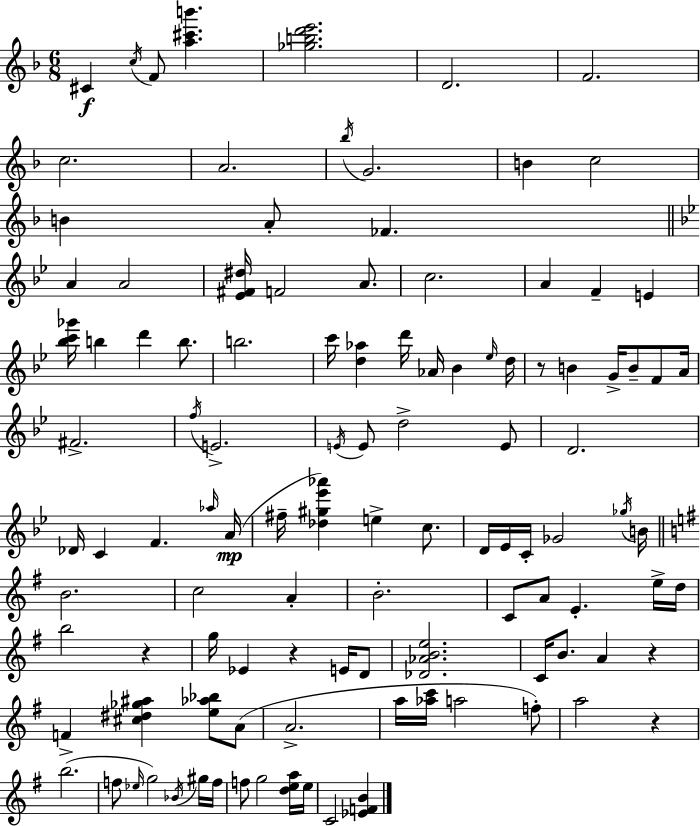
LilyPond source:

{
  \clef treble
  \numericTimeSignature
  \time 6/8
  \key f \major
  cis'4\f \acciaccatura { c''16 } f'8 <a'' cis''' b'''>4. | <ges'' b'' d''' e'''>2. | d'2. | f'2. | \break c''2. | a'2. | \acciaccatura { bes''16 } g'2. | b'4 c''2 | \break b'4 a'8-. fes'4. | \bar "||" \break \key bes \major a'4 a'2 | <ees' fis' dis''>16 f'2 a'8. | c''2. | a'4 f'4-- e'4 | \break <bes'' c''' ges'''>16 b''4 d'''4 b''8. | b''2. | c'''16 <d'' aes''>4 d'''16 aes'16 bes'4 \grace { ees''16 } d''16 | r8 b'4 g'16-> b'8-- f'8 a'16 | \break fis'2.-> | \acciaccatura { f''16 } e'2.-> | \acciaccatura { e'16 } e'8 d''2-> e'8 | d'2. | \break des'16 c'4 f'4. \grace { aes''16 } a'16(\mp | fis''16-- <des'' gis'' ees''' aes'''>4) e''4-> c''8. | d'16 ees'16 c'16-. ges'2 \acciaccatura { ges''16 } b'16 | \bar "||" \break \key g \major b'2. | c''2 a'4-. | b'2.-. | c'8 a'8 e'4.-. e''16-> d''16 | \break b''2 r4 | g''16 ees'4 r4 e'16 d'8 | <des' aes' b' e''>2. | c'16 b'8. a'4 r4 | \break f'4-> <cis'' dis'' ges'' ais''>4 <e'' aes'' bes''>8 a'8( | a'2.-> | a''16 <aes'' c'''>16 a''2 f''8-.) | a''2 r4 | \break b''2.( | f''8 \grace { ees''16 }) g''2 \acciaccatura { bes'16 } gis''16 f''16 | f''8 g''2 <d'' e'' a''>16 e''16 | c'2 <ees' f' b'>4 | \break \bar "|."
}